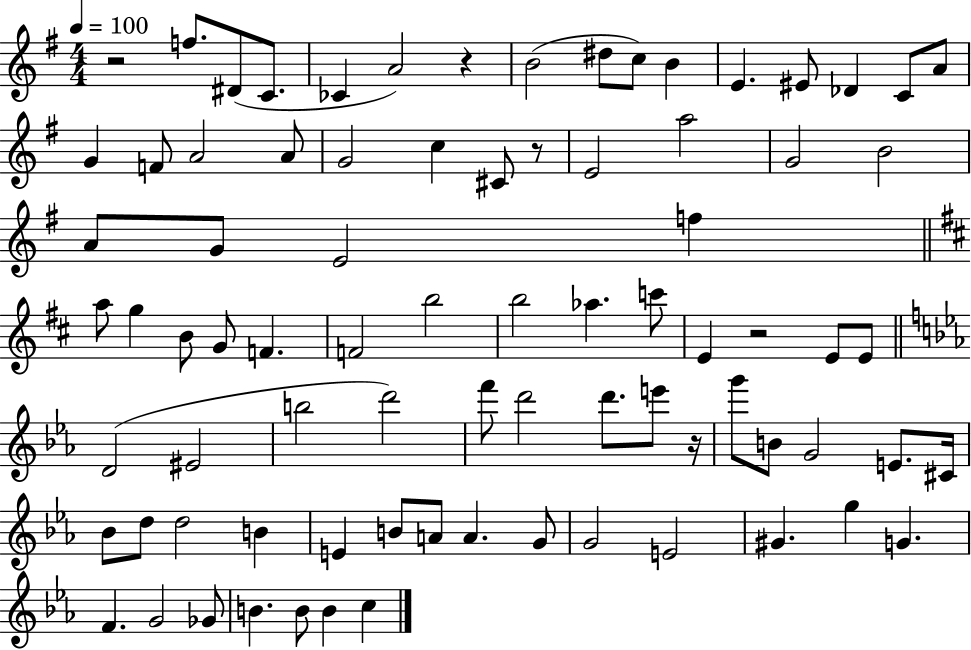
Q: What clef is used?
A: treble